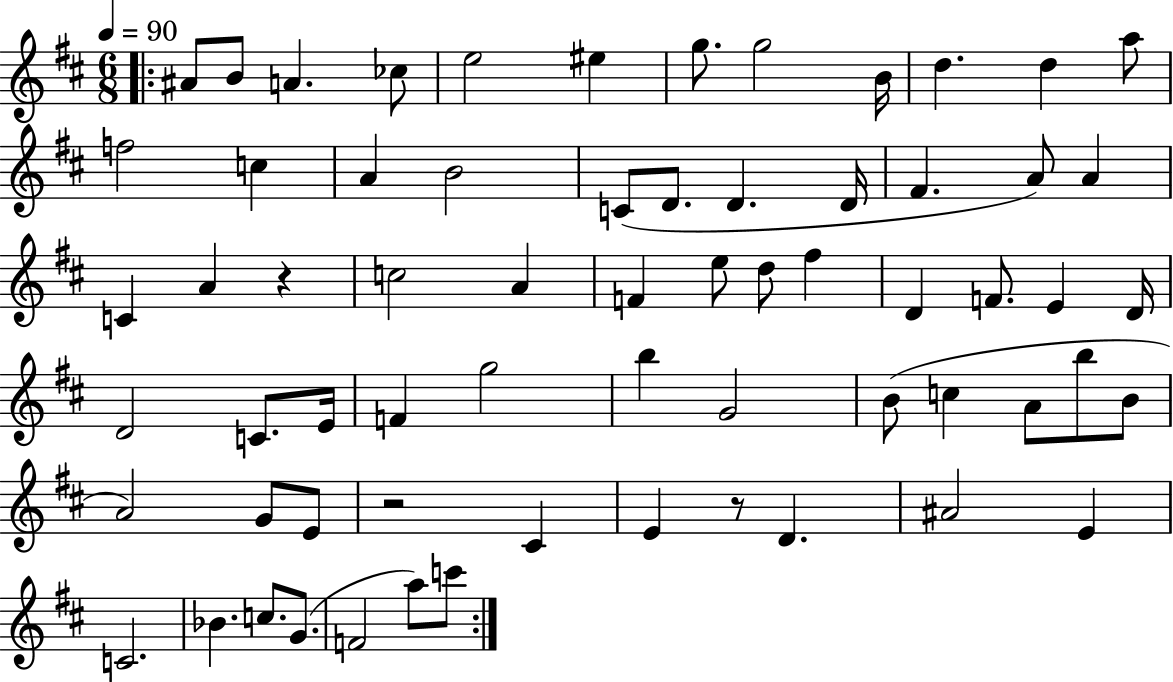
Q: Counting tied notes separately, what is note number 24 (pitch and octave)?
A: C4